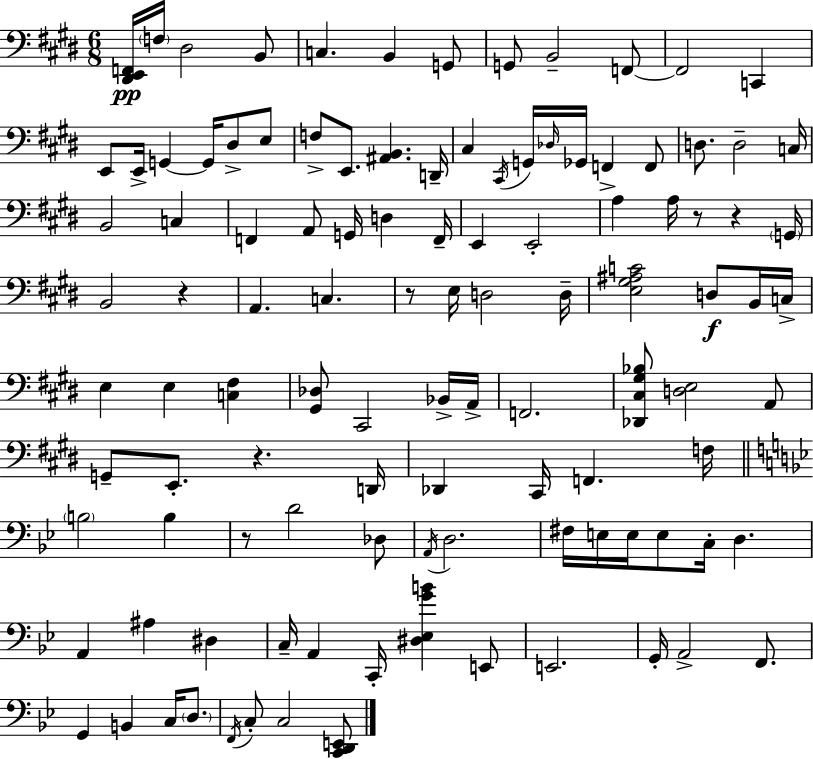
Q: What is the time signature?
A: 6/8